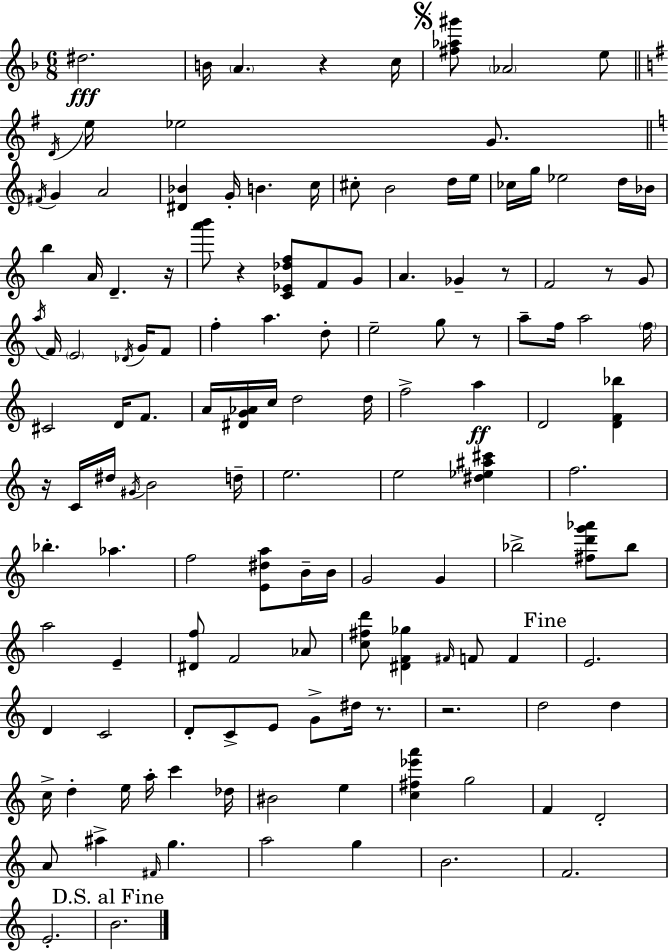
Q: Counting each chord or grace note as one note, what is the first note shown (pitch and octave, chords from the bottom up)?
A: D#5